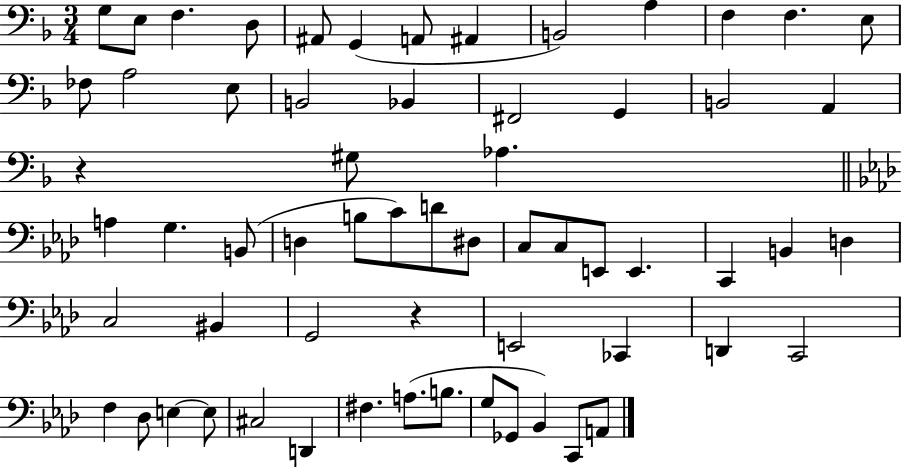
{
  \clef bass
  \numericTimeSignature
  \time 3/4
  \key f \major
  g8 e8 f4. d8 | ais,8 g,4( a,8 ais,4 | b,2) a4 | f4 f4. e8 | \break fes8 a2 e8 | b,2 bes,4 | fis,2 g,4 | b,2 a,4 | \break r4 gis8 aes4. | \bar "||" \break \key f \minor a4 g4. b,8( | d4 b8 c'8) d'8 dis8 | c8 c8 e,8 e,4. | c,4 b,4 d4 | \break c2 bis,4 | g,2 r4 | e,2 ces,4 | d,4 c,2 | \break f4 des8 e4~ e8 | cis2 d,4 | fis4. a8.( b8. | g8 ges,8 bes,4) c,8 a,8 | \break \bar "|."
}